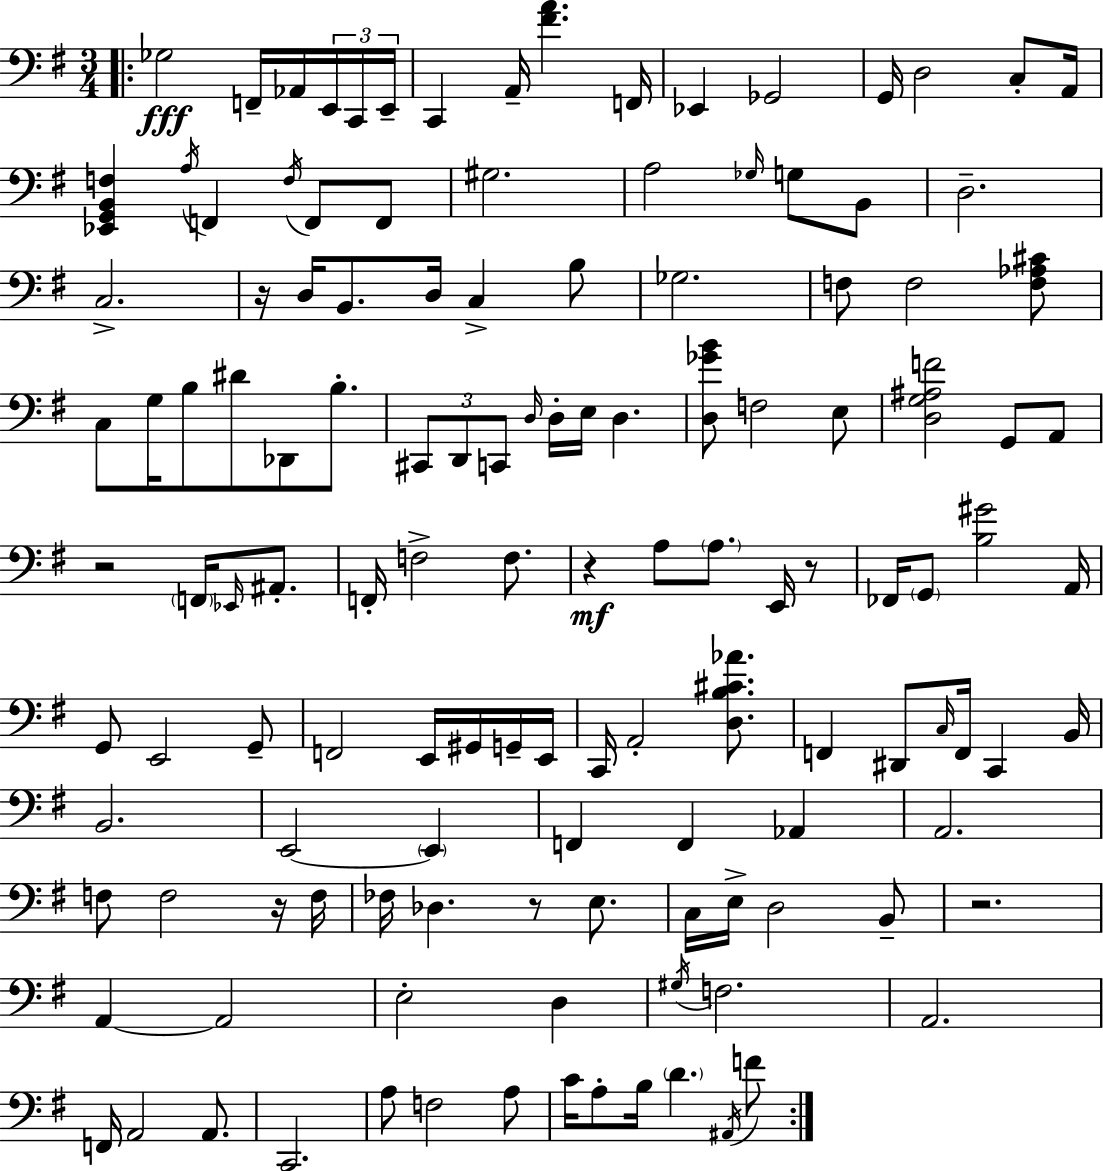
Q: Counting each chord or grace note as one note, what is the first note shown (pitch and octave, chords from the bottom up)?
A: Gb3